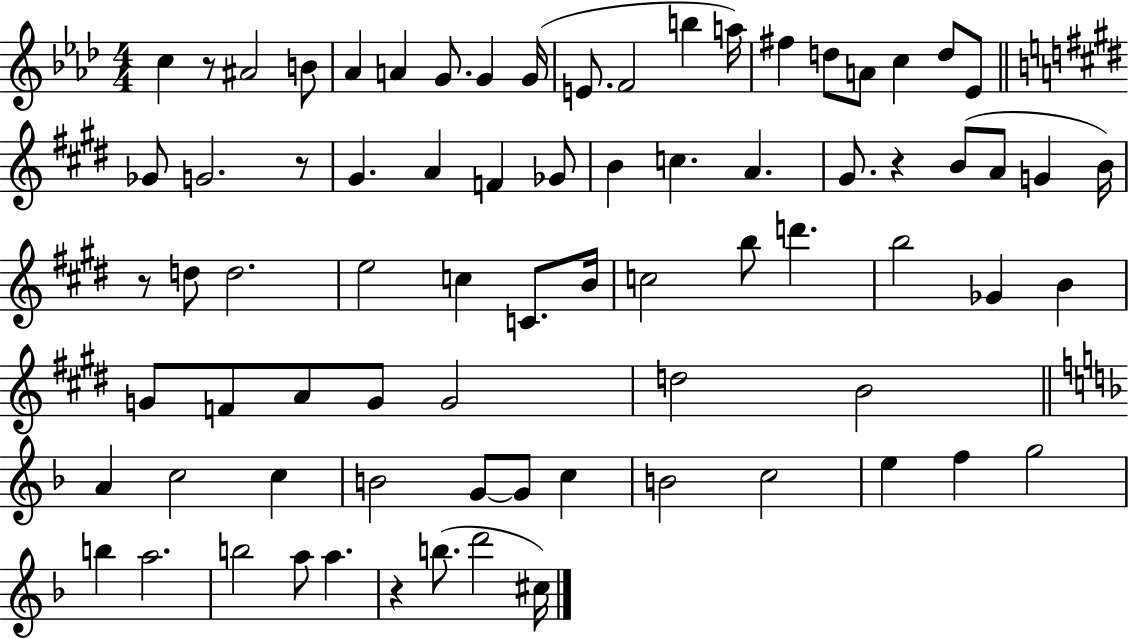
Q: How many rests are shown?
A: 5